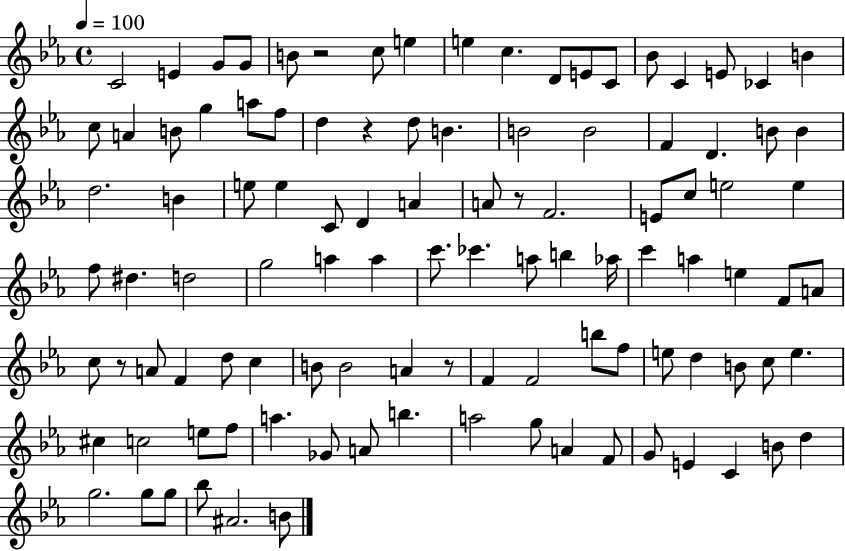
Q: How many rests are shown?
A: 5